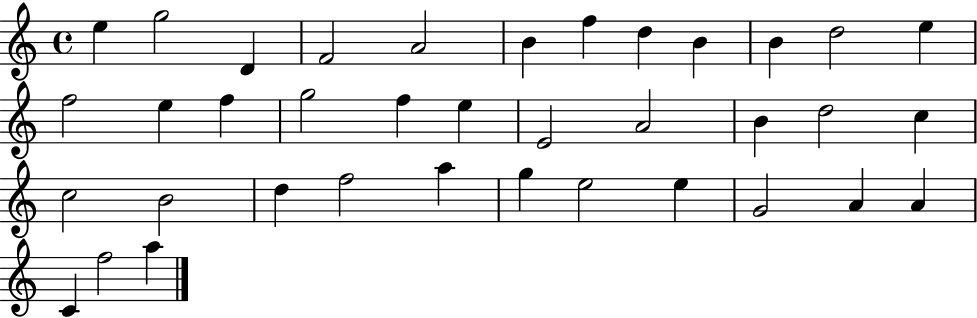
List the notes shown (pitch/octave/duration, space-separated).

E5/q G5/h D4/q F4/h A4/h B4/q F5/q D5/q B4/q B4/q D5/h E5/q F5/h E5/q F5/q G5/h F5/q E5/q E4/h A4/h B4/q D5/h C5/q C5/h B4/h D5/q F5/h A5/q G5/q E5/h E5/q G4/h A4/q A4/q C4/q F5/h A5/q